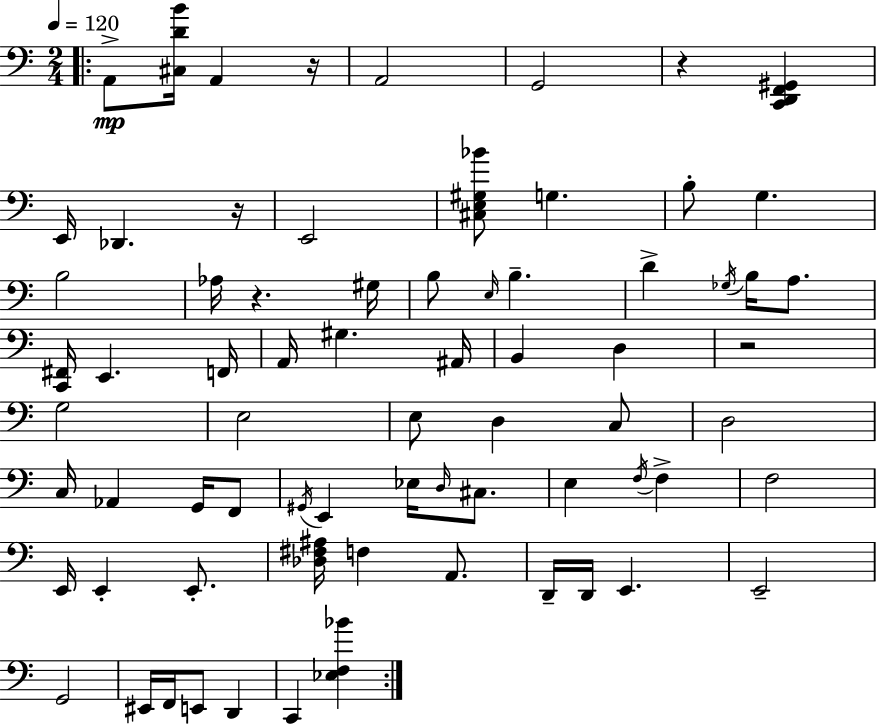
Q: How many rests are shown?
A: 5